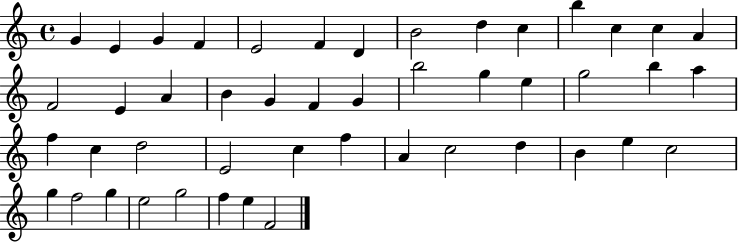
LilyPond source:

{
  \clef treble
  \time 4/4
  \defaultTimeSignature
  \key c \major
  g'4 e'4 g'4 f'4 | e'2 f'4 d'4 | b'2 d''4 c''4 | b''4 c''4 c''4 a'4 | \break f'2 e'4 a'4 | b'4 g'4 f'4 g'4 | b''2 g''4 e''4 | g''2 b''4 a''4 | \break f''4 c''4 d''2 | e'2 c''4 f''4 | a'4 c''2 d''4 | b'4 e''4 c''2 | \break g''4 f''2 g''4 | e''2 g''2 | f''4 e''4 f'2 | \bar "|."
}